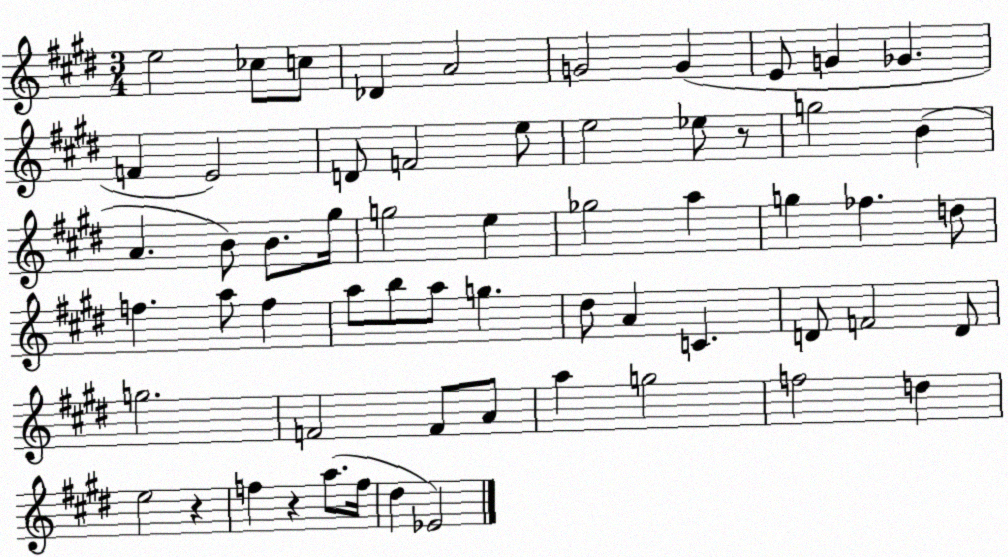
X:1
T:
M:3/4
L:1/8
K:E
e4 _c =c | _D2 A4 | =G4 (=G2 | E =G2 _G3 |
=F2 E4) | =D =F4 e | e4 _e z | =g4 (B2 |
A3 B) B3/2 g/2 | =g4 e2 | _g4 a2 | =g2 _f3 =d |
=f3 a =f2 | a b a =g3 | d A2 =C3 | =D =F4 =D |
=g6 | =F4 =F A | a2 =g4 | =f4 =d2 |
e4 z2 | =f2 z2 (a3/2 =f/2 | d2 _E4) |]